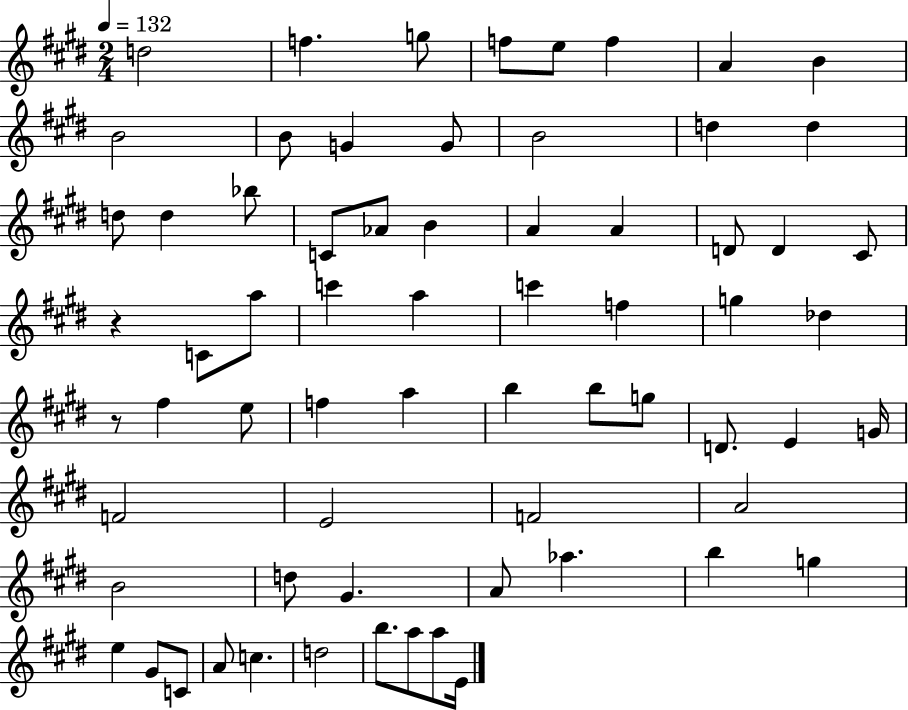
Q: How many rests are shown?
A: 2